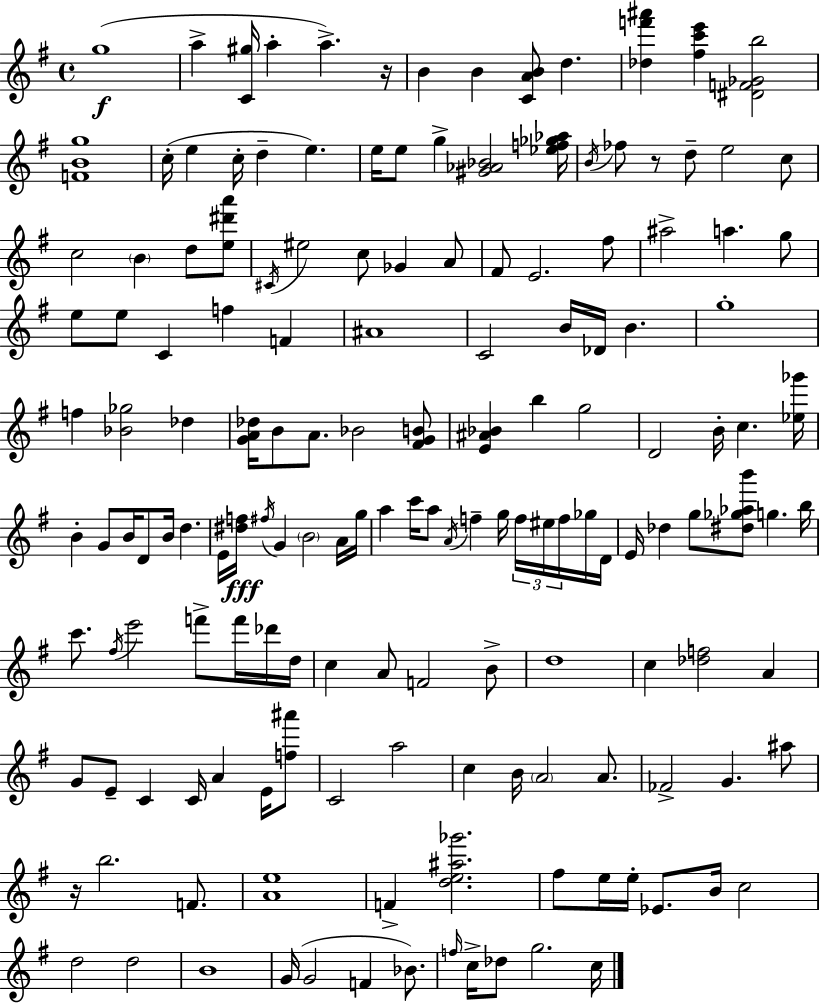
{
  \clef treble
  \time 4/4
  \defaultTimeSignature
  \key g \major
  g''1(\f | a''4-> <c' gis''>16 a''4-. a''4.->) r16 | b'4 b'4 <c' a' b'>8 d''4. | <des'' f''' ais'''>4 <fis'' c''' e'''>4 <dis' f' ges' b''>2 | \break <f' b' g''>1 | c''16-.( e''4 c''16-. d''4-- e''4.) | e''16 e''8 g''4-> <gis' aes' bes'>2 <ees'' f'' ges'' aes''>16 | \acciaccatura { b'16 } fes''8 r8 d''8-- e''2 c''8 | \break c''2 \parenthesize b'4 d''8 <e'' dis''' a'''>8 | \acciaccatura { cis'16 } eis''2 c''8 ges'4 a'8 | fis'8 e'2. fis''8 | ais''2-> a''4. g''8 | \break e''8 e''8 c'4 f''4 f'4 | ais'1 | c'2 b'16 des'16 b'4. | g''1-. | \break f''4 <bes' ges''>2 des''4 | <g' a' des''>16 b'8 a'8. bes'2 <fis' g' b'>8 | <e' ais' bes'>4 b''4 g''2 | d'2 b'16-. c''4. <ees'' ges'''>16 | \break b'4-. g'8 b'16 d'8 b'16 d''4. | e'16 <dis'' f''>16\fff \acciaccatura { fis''16 } g'4 \parenthesize b'2 a'16 g''16 | a''4 c'''16 a''8 \acciaccatura { a'16 } f''4-- g''16 \tuplet 3/2 { f''16 eis''16 f''16 } ges''16 d'16 | e'16 des''4 g''8 <dis'' ges'' aes'' b'''>8 g''4. b''16 | \break c'''8. \acciaccatura { fis''16 } e'''2 f'''8-> f'''16 des'''16 d''16 | c''4 a'8 f'2 b'8-> | d''1 | c''4 <des'' f''>2 a'4 | \break g'8 e'8-- c'4 c'16 a'4 e'16 <f'' ais'''>8 | c'2 a''2 | c''4 b'16 \parenthesize a'2 a'8. | fes'2-> g'4. ais''8 | \break r16 b''2. f'8. | <a' e''>1 | f'4-> <d'' e'' ais'' ges'''>2. | fis''8 e''16 e''16-. ees'8. b'16 c''2 | \break d''2 d''2 | b'1 | g'16( g'2 f'4 bes'8.) | \grace { f''16 } c''16-> des''8 g''2. c''16 | \break \bar "|."
}